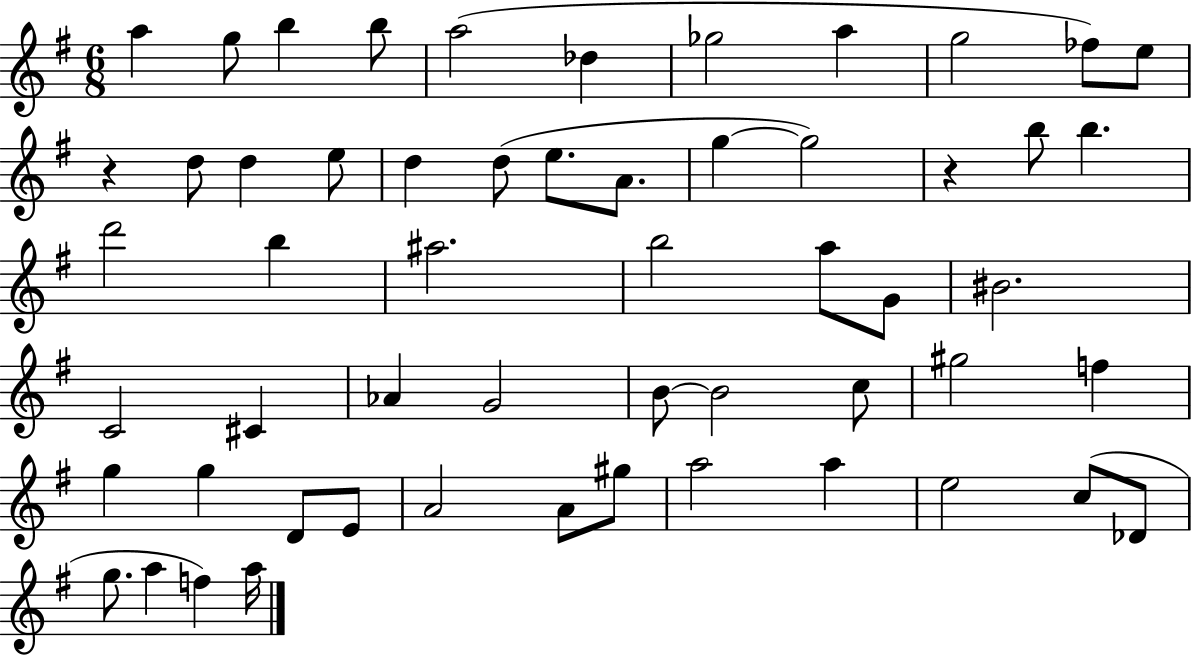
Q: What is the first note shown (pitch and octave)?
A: A5